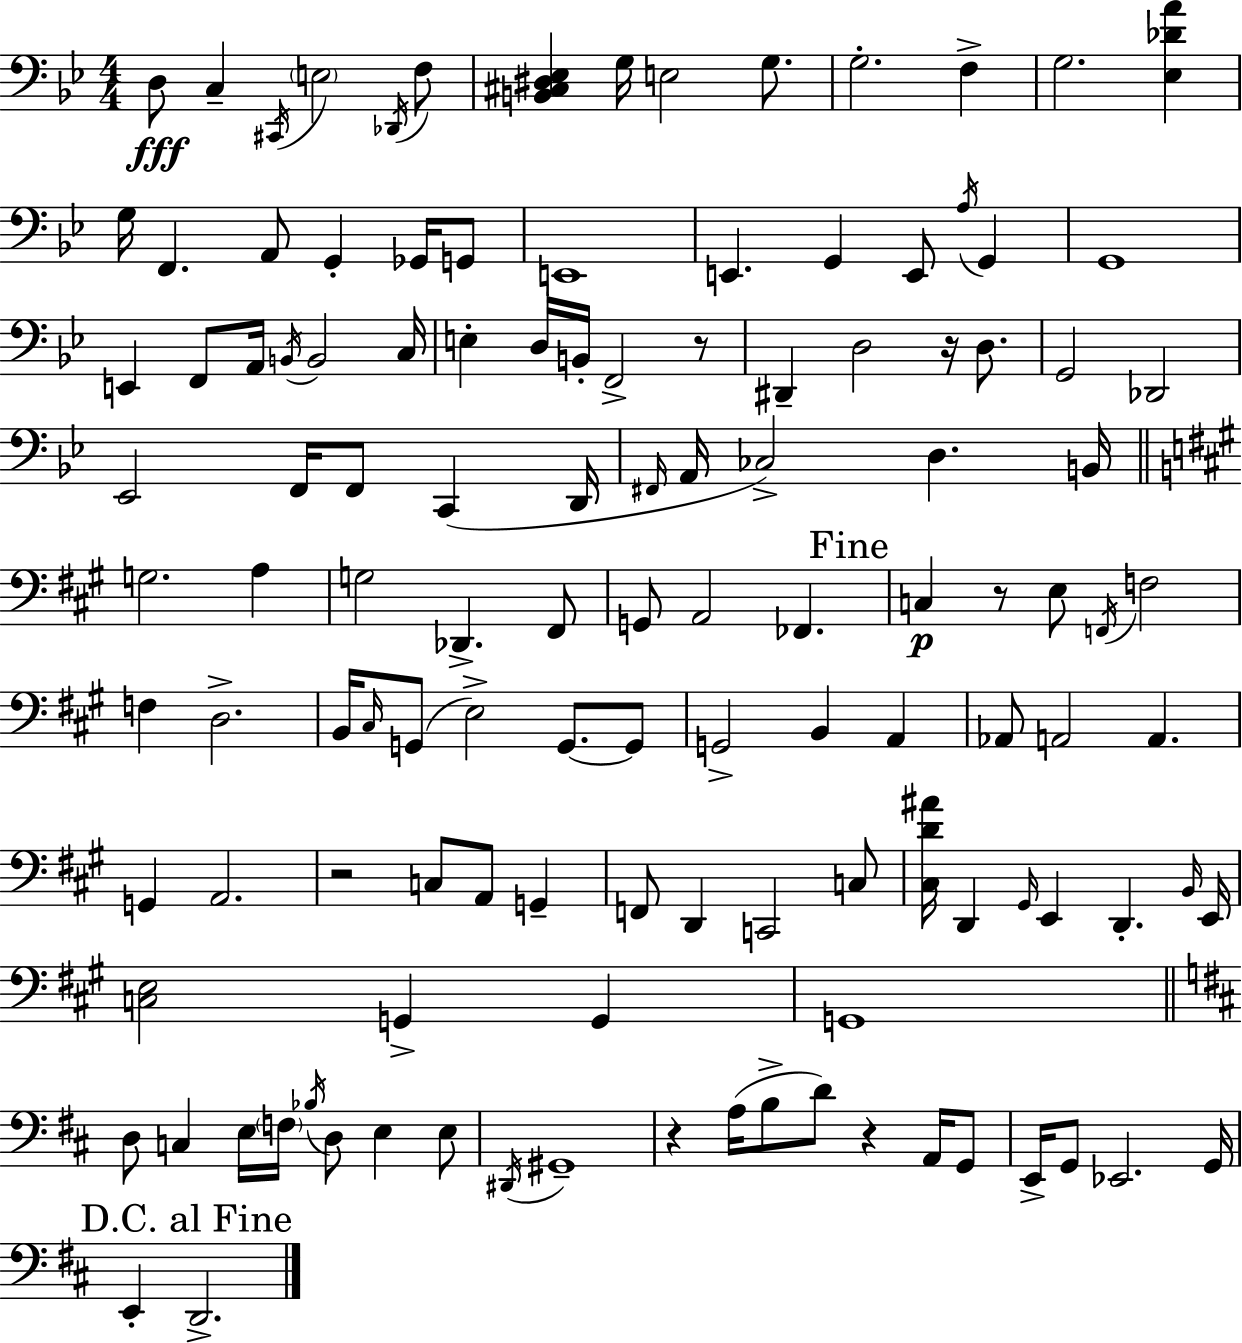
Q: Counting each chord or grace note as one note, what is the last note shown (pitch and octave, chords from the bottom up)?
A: D2